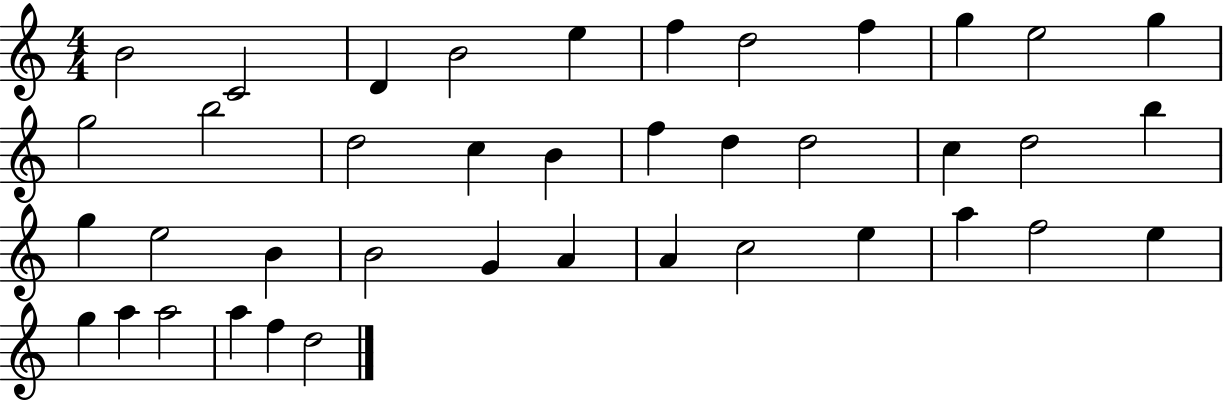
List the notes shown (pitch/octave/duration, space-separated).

B4/h C4/h D4/q B4/h E5/q F5/q D5/h F5/q G5/q E5/h G5/q G5/h B5/h D5/h C5/q B4/q F5/q D5/q D5/h C5/q D5/h B5/q G5/q E5/h B4/q B4/h G4/q A4/q A4/q C5/h E5/q A5/q F5/h E5/q G5/q A5/q A5/h A5/q F5/q D5/h